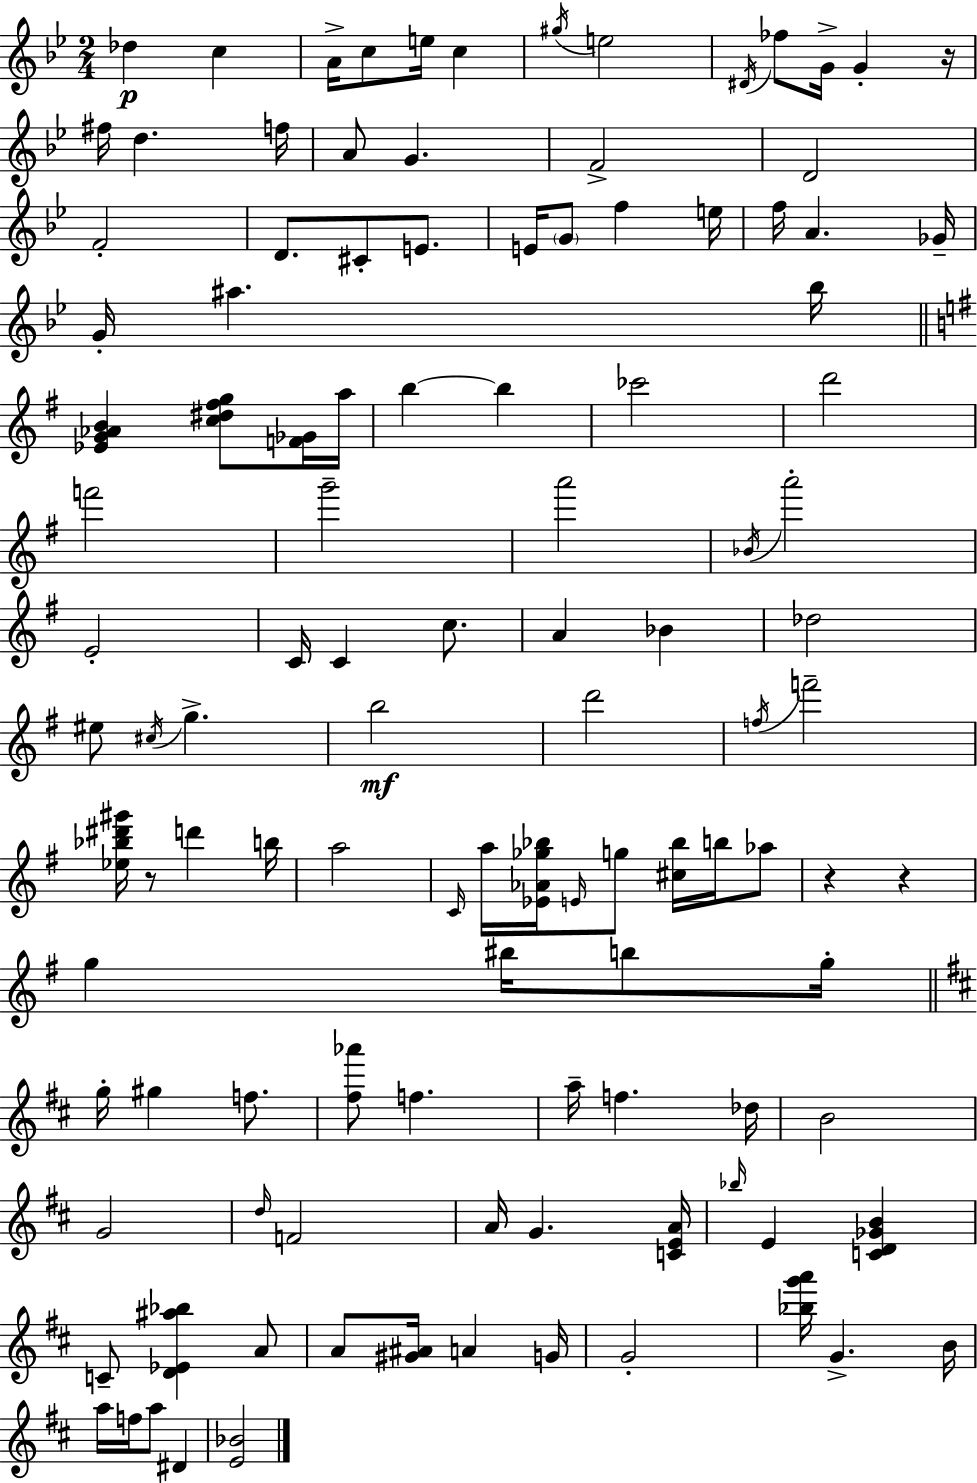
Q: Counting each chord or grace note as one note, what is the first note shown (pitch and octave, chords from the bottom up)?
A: Db5